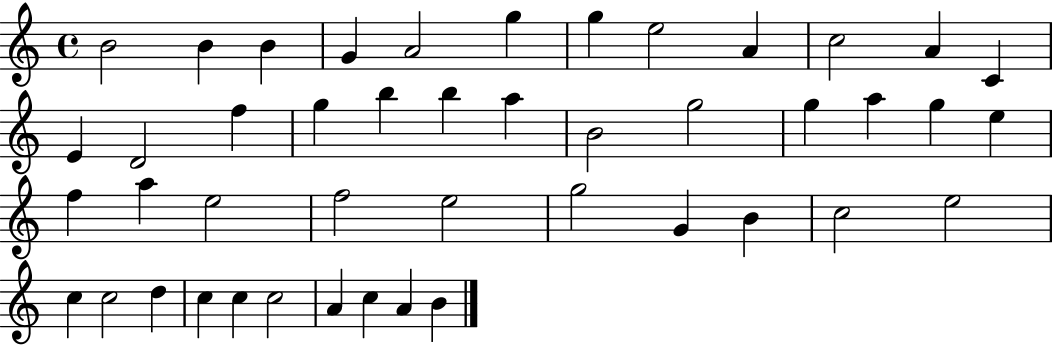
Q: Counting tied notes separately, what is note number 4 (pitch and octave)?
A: G4